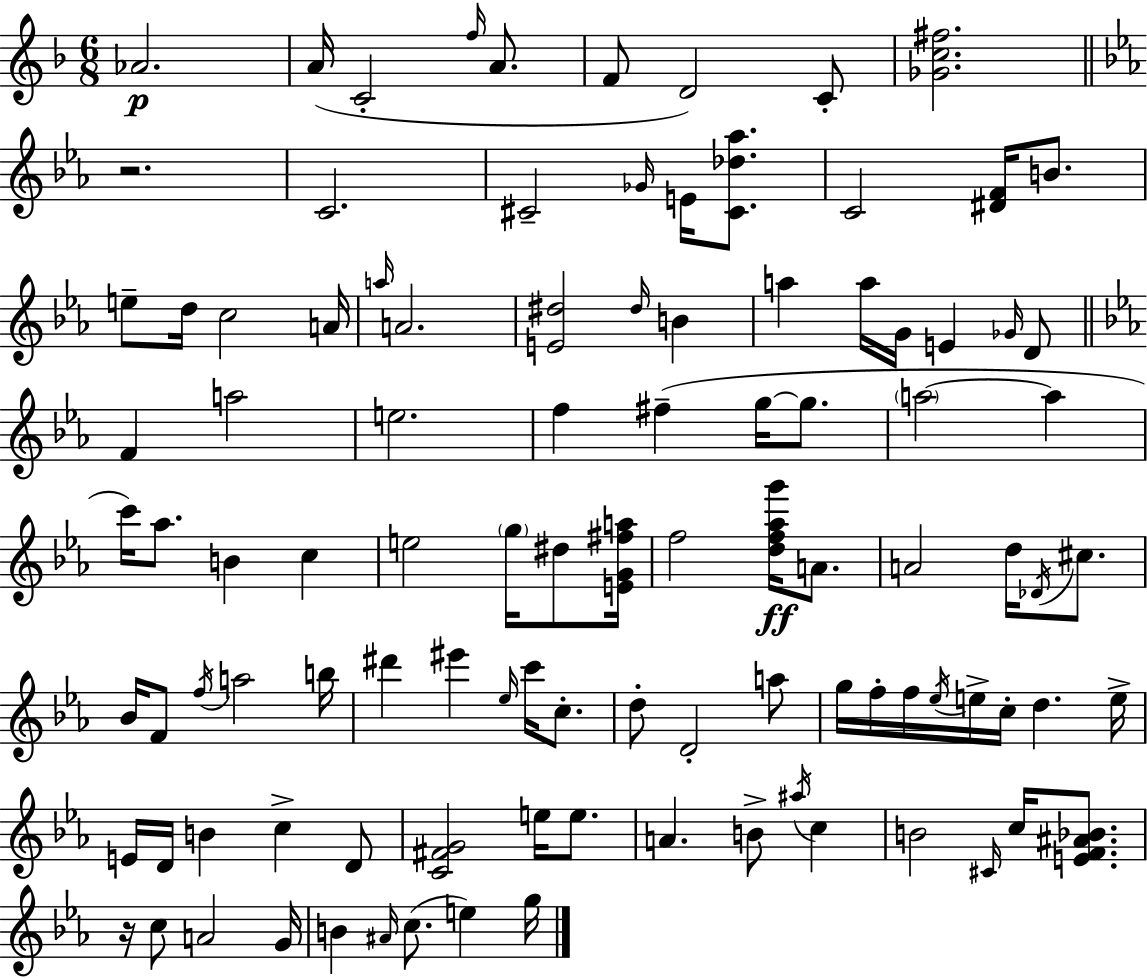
Ab4/h. A4/s C4/h {F5/s} A4/e. F4/e D4/h C4/e [Gb4,C5,F#5]/h. R/h. C4/h. C#4/h {Gb4/s} E4/s [C#4,Db5,Ab5]/e. C4/h [D#4,F4]/s B4/e. E5/e D5/s C5/h A4/s {A5/s} A4/h. [E4,D#5]/h {D#5/s} B4/q A5/q A5/s G4/s E4/q {Gb4/s} D4/e F4/q A5/h E5/h. F5/q F#5/q G5/s G5/e. A5/h A5/q C6/s Ab5/e. B4/q C5/q E5/h G5/s D#5/e [E4,G4,F#5,A5]/s F5/h [D5,F5,Ab5,G6]/s A4/e. A4/h D5/s {Db4/s} C#5/e. Bb4/s F4/e {F5/s} A5/h B5/s D#6/q E#6/q {Eb5/s} C6/s C5/e. D5/e D4/h A5/e G5/s F5/s F5/s {Eb5/s} E5/s C5/s D5/q. E5/s E4/s D4/s B4/q C5/q D4/e [C4,F#4,G4]/h E5/s E5/e. A4/q. B4/e {A#5/s} C5/q B4/h {C#4/s} C5/s [E4,F4,A#4,Bb4]/e. R/s C5/e A4/h G4/s B4/q {A#4/s} C5/e. E5/q G5/s